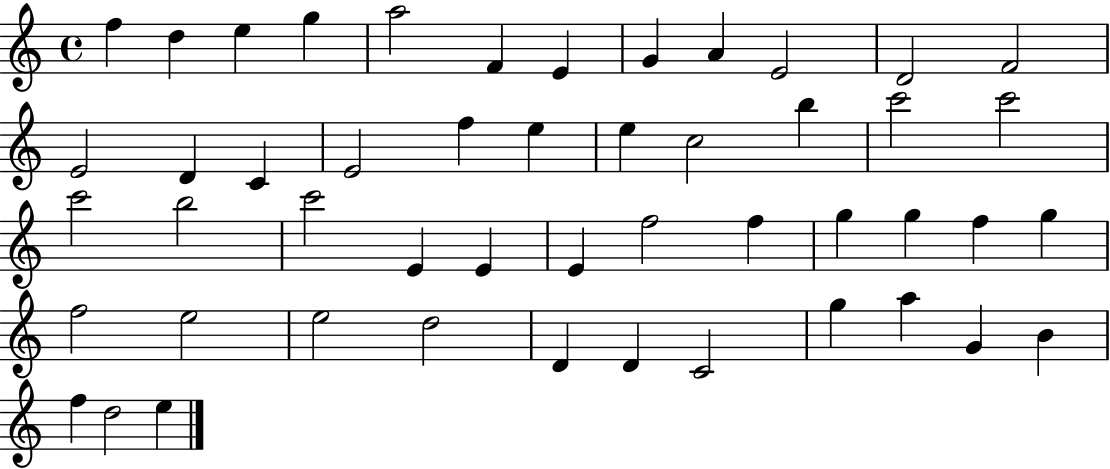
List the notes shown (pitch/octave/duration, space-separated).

F5/q D5/q E5/q G5/q A5/h F4/q E4/q G4/q A4/q E4/h D4/h F4/h E4/h D4/q C4/q E4/h F5/q E5/q E5/q C5/h B5/q C6/h C6/h C6/h B5/h C6/h E4/q E4/q E4/q F5/h F5/q G5/q G5/q F5/q G5/q F5/h E5/h E5/h D5/h D4/q D4/q C4/h G5/q A5/q G4/q B4/q F5/q D5/h E5/q